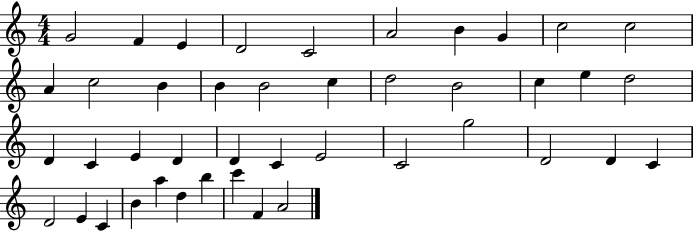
G4/h F4/q E4/q D4/h C4/h A4/h B4/q G4/q C5/h C5/h A4/q C5/h B4/q B4/q B4/h C5/q D5/h B4/h C5/q E5/q D5/h D4/q C4/q E4/q D4/q D4/q C4/q E4/h C4/h G5/h D4/h D4/q C4/q D4/h E4/q C4/q B4/q A5/q D5/q B5/q C6/q F4/q A4/h